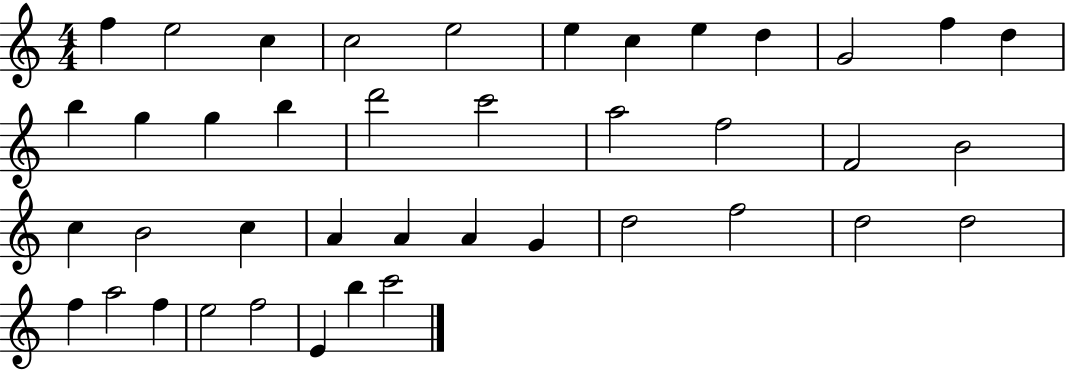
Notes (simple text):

F5/q E5/h C5/q C5/h E5/h E5/q C5/q E5/q D5/q G4/h F5/q D5/q B5/q G5/q G5/q B5/q D6/h C6/h A5/h F5/h F4/h B4/h C5/q B4/h C5/q A4/q A4/q A4/q G4/q D5/h F5/h D5/h D5/h F5/q A5/h F5/q E5/h F5/h E4/q B5/q C6/h